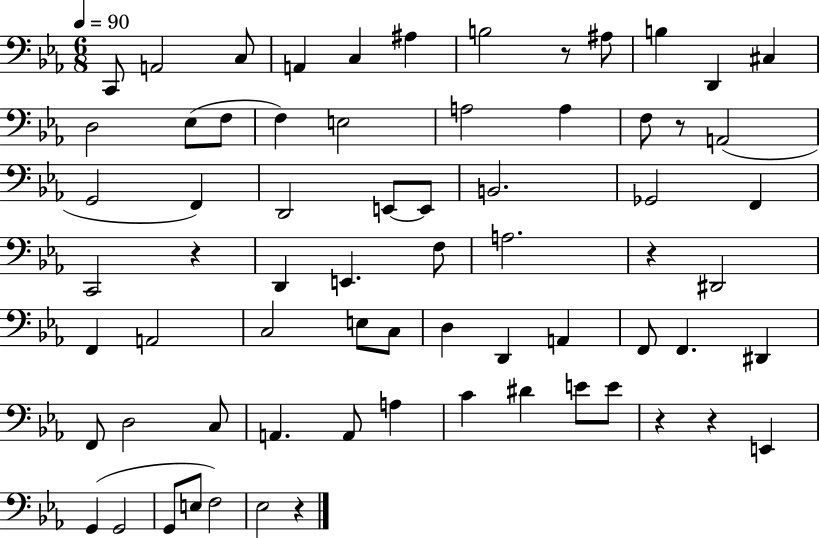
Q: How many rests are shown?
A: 7